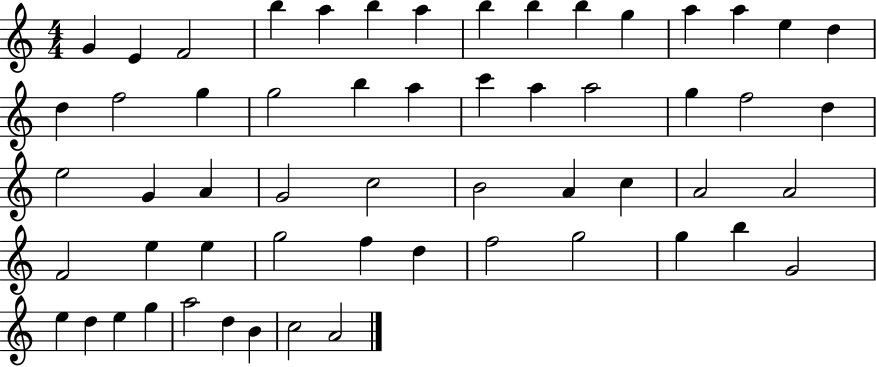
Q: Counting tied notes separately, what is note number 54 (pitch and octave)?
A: D5